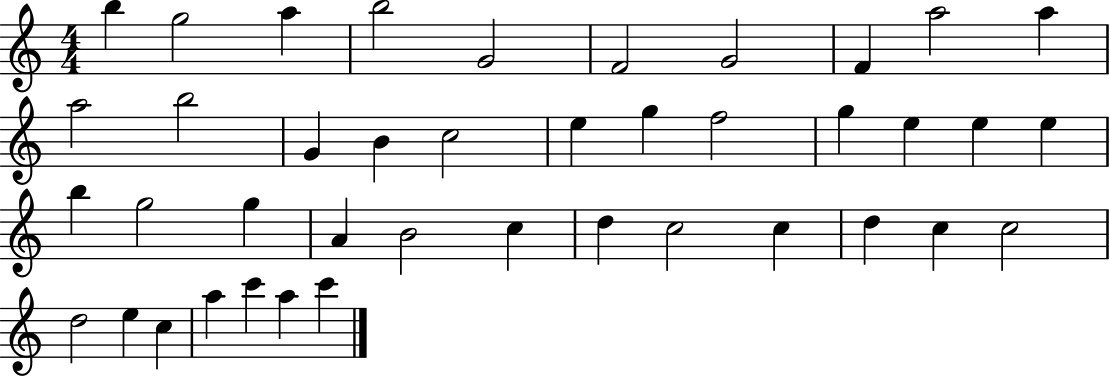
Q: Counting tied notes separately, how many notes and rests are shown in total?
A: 41